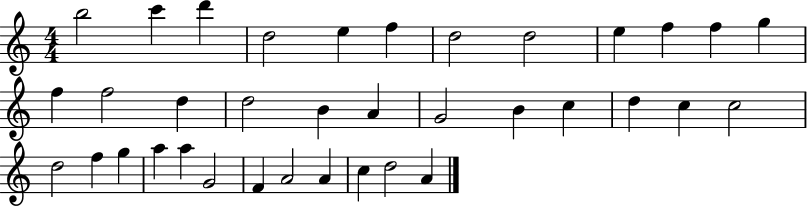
X:1
T:
M:4/4
L:1/8
K:C
b4 c'2 d'2 | d4 e2 f2 | d4 d4 | e2 f2 f2 g2 |
f2 f4 d2 | d4 B2 A2 | G4 B2 c2 | d2 c2 c4 |
d4 f2 g2 | a2 a2 G4 | F2 A4 A2 | c2 d4 A2 |]